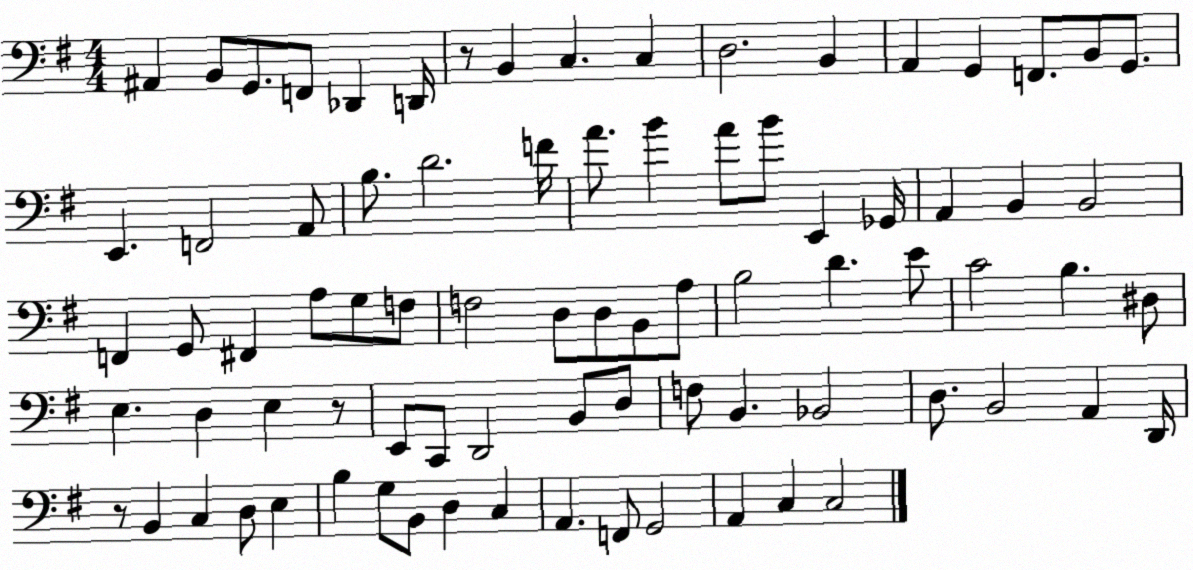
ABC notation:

X:1
T:
M:4/4
L:1/8
K:G clef=bass
^A,,2 B,, G,,3/2 =F,, _D,,2 =D,,/2 | z B,,2 C,3 C,2 | D,6 B,,2 | A,,2 G,,2 =F,,3/2 B,, G,,3/2 |
E,,3 =F,,4 A,, | B,3/2 D6 =F/2 | A3/2 B2 A B E,,2 _G,,/2 | A,,2 B,,2 B,,4 |
=F,,2 G,, ^F,,2 A, G, =F, | =F,4 D, D, B,, A, | B,4 D3 E | C4 B,3 ^D, |
E,3 D,2 E,2 z | E,, C,, D,,4 B,, D, | =F, B,,3 _B,,4 | D,3/2 B,,4 A,,2 D,,/2 |
z B,,2 C,2 D, E,2 | B,2 G, B,, D,2 C,2 | A,,3 =F,, G,,4 | A,,2 C,2 C,4 |]